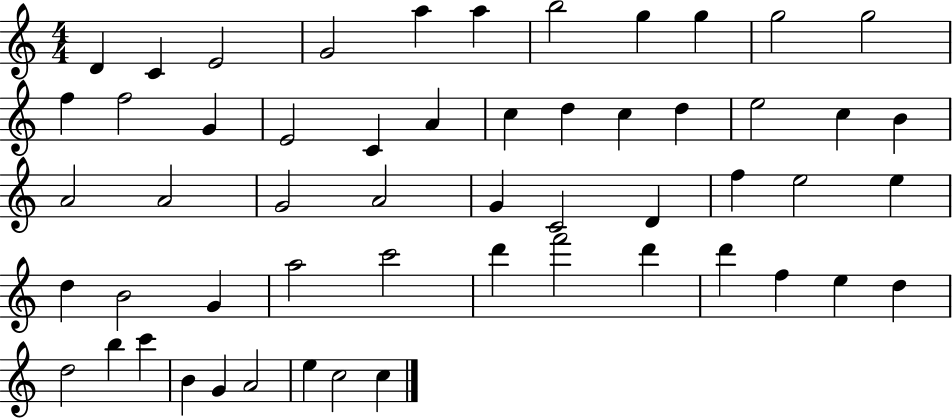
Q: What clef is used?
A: treble